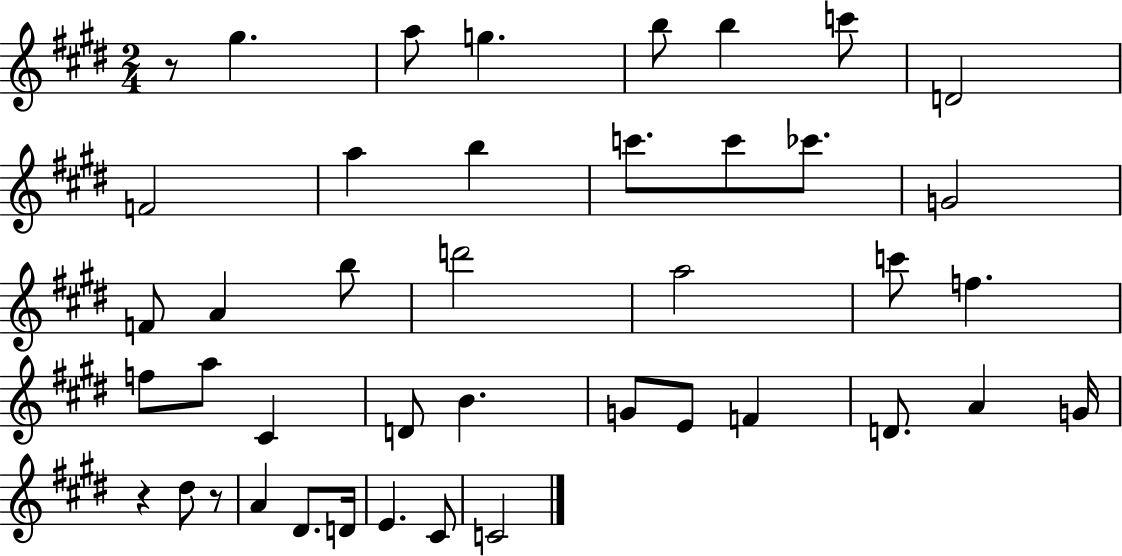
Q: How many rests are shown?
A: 3